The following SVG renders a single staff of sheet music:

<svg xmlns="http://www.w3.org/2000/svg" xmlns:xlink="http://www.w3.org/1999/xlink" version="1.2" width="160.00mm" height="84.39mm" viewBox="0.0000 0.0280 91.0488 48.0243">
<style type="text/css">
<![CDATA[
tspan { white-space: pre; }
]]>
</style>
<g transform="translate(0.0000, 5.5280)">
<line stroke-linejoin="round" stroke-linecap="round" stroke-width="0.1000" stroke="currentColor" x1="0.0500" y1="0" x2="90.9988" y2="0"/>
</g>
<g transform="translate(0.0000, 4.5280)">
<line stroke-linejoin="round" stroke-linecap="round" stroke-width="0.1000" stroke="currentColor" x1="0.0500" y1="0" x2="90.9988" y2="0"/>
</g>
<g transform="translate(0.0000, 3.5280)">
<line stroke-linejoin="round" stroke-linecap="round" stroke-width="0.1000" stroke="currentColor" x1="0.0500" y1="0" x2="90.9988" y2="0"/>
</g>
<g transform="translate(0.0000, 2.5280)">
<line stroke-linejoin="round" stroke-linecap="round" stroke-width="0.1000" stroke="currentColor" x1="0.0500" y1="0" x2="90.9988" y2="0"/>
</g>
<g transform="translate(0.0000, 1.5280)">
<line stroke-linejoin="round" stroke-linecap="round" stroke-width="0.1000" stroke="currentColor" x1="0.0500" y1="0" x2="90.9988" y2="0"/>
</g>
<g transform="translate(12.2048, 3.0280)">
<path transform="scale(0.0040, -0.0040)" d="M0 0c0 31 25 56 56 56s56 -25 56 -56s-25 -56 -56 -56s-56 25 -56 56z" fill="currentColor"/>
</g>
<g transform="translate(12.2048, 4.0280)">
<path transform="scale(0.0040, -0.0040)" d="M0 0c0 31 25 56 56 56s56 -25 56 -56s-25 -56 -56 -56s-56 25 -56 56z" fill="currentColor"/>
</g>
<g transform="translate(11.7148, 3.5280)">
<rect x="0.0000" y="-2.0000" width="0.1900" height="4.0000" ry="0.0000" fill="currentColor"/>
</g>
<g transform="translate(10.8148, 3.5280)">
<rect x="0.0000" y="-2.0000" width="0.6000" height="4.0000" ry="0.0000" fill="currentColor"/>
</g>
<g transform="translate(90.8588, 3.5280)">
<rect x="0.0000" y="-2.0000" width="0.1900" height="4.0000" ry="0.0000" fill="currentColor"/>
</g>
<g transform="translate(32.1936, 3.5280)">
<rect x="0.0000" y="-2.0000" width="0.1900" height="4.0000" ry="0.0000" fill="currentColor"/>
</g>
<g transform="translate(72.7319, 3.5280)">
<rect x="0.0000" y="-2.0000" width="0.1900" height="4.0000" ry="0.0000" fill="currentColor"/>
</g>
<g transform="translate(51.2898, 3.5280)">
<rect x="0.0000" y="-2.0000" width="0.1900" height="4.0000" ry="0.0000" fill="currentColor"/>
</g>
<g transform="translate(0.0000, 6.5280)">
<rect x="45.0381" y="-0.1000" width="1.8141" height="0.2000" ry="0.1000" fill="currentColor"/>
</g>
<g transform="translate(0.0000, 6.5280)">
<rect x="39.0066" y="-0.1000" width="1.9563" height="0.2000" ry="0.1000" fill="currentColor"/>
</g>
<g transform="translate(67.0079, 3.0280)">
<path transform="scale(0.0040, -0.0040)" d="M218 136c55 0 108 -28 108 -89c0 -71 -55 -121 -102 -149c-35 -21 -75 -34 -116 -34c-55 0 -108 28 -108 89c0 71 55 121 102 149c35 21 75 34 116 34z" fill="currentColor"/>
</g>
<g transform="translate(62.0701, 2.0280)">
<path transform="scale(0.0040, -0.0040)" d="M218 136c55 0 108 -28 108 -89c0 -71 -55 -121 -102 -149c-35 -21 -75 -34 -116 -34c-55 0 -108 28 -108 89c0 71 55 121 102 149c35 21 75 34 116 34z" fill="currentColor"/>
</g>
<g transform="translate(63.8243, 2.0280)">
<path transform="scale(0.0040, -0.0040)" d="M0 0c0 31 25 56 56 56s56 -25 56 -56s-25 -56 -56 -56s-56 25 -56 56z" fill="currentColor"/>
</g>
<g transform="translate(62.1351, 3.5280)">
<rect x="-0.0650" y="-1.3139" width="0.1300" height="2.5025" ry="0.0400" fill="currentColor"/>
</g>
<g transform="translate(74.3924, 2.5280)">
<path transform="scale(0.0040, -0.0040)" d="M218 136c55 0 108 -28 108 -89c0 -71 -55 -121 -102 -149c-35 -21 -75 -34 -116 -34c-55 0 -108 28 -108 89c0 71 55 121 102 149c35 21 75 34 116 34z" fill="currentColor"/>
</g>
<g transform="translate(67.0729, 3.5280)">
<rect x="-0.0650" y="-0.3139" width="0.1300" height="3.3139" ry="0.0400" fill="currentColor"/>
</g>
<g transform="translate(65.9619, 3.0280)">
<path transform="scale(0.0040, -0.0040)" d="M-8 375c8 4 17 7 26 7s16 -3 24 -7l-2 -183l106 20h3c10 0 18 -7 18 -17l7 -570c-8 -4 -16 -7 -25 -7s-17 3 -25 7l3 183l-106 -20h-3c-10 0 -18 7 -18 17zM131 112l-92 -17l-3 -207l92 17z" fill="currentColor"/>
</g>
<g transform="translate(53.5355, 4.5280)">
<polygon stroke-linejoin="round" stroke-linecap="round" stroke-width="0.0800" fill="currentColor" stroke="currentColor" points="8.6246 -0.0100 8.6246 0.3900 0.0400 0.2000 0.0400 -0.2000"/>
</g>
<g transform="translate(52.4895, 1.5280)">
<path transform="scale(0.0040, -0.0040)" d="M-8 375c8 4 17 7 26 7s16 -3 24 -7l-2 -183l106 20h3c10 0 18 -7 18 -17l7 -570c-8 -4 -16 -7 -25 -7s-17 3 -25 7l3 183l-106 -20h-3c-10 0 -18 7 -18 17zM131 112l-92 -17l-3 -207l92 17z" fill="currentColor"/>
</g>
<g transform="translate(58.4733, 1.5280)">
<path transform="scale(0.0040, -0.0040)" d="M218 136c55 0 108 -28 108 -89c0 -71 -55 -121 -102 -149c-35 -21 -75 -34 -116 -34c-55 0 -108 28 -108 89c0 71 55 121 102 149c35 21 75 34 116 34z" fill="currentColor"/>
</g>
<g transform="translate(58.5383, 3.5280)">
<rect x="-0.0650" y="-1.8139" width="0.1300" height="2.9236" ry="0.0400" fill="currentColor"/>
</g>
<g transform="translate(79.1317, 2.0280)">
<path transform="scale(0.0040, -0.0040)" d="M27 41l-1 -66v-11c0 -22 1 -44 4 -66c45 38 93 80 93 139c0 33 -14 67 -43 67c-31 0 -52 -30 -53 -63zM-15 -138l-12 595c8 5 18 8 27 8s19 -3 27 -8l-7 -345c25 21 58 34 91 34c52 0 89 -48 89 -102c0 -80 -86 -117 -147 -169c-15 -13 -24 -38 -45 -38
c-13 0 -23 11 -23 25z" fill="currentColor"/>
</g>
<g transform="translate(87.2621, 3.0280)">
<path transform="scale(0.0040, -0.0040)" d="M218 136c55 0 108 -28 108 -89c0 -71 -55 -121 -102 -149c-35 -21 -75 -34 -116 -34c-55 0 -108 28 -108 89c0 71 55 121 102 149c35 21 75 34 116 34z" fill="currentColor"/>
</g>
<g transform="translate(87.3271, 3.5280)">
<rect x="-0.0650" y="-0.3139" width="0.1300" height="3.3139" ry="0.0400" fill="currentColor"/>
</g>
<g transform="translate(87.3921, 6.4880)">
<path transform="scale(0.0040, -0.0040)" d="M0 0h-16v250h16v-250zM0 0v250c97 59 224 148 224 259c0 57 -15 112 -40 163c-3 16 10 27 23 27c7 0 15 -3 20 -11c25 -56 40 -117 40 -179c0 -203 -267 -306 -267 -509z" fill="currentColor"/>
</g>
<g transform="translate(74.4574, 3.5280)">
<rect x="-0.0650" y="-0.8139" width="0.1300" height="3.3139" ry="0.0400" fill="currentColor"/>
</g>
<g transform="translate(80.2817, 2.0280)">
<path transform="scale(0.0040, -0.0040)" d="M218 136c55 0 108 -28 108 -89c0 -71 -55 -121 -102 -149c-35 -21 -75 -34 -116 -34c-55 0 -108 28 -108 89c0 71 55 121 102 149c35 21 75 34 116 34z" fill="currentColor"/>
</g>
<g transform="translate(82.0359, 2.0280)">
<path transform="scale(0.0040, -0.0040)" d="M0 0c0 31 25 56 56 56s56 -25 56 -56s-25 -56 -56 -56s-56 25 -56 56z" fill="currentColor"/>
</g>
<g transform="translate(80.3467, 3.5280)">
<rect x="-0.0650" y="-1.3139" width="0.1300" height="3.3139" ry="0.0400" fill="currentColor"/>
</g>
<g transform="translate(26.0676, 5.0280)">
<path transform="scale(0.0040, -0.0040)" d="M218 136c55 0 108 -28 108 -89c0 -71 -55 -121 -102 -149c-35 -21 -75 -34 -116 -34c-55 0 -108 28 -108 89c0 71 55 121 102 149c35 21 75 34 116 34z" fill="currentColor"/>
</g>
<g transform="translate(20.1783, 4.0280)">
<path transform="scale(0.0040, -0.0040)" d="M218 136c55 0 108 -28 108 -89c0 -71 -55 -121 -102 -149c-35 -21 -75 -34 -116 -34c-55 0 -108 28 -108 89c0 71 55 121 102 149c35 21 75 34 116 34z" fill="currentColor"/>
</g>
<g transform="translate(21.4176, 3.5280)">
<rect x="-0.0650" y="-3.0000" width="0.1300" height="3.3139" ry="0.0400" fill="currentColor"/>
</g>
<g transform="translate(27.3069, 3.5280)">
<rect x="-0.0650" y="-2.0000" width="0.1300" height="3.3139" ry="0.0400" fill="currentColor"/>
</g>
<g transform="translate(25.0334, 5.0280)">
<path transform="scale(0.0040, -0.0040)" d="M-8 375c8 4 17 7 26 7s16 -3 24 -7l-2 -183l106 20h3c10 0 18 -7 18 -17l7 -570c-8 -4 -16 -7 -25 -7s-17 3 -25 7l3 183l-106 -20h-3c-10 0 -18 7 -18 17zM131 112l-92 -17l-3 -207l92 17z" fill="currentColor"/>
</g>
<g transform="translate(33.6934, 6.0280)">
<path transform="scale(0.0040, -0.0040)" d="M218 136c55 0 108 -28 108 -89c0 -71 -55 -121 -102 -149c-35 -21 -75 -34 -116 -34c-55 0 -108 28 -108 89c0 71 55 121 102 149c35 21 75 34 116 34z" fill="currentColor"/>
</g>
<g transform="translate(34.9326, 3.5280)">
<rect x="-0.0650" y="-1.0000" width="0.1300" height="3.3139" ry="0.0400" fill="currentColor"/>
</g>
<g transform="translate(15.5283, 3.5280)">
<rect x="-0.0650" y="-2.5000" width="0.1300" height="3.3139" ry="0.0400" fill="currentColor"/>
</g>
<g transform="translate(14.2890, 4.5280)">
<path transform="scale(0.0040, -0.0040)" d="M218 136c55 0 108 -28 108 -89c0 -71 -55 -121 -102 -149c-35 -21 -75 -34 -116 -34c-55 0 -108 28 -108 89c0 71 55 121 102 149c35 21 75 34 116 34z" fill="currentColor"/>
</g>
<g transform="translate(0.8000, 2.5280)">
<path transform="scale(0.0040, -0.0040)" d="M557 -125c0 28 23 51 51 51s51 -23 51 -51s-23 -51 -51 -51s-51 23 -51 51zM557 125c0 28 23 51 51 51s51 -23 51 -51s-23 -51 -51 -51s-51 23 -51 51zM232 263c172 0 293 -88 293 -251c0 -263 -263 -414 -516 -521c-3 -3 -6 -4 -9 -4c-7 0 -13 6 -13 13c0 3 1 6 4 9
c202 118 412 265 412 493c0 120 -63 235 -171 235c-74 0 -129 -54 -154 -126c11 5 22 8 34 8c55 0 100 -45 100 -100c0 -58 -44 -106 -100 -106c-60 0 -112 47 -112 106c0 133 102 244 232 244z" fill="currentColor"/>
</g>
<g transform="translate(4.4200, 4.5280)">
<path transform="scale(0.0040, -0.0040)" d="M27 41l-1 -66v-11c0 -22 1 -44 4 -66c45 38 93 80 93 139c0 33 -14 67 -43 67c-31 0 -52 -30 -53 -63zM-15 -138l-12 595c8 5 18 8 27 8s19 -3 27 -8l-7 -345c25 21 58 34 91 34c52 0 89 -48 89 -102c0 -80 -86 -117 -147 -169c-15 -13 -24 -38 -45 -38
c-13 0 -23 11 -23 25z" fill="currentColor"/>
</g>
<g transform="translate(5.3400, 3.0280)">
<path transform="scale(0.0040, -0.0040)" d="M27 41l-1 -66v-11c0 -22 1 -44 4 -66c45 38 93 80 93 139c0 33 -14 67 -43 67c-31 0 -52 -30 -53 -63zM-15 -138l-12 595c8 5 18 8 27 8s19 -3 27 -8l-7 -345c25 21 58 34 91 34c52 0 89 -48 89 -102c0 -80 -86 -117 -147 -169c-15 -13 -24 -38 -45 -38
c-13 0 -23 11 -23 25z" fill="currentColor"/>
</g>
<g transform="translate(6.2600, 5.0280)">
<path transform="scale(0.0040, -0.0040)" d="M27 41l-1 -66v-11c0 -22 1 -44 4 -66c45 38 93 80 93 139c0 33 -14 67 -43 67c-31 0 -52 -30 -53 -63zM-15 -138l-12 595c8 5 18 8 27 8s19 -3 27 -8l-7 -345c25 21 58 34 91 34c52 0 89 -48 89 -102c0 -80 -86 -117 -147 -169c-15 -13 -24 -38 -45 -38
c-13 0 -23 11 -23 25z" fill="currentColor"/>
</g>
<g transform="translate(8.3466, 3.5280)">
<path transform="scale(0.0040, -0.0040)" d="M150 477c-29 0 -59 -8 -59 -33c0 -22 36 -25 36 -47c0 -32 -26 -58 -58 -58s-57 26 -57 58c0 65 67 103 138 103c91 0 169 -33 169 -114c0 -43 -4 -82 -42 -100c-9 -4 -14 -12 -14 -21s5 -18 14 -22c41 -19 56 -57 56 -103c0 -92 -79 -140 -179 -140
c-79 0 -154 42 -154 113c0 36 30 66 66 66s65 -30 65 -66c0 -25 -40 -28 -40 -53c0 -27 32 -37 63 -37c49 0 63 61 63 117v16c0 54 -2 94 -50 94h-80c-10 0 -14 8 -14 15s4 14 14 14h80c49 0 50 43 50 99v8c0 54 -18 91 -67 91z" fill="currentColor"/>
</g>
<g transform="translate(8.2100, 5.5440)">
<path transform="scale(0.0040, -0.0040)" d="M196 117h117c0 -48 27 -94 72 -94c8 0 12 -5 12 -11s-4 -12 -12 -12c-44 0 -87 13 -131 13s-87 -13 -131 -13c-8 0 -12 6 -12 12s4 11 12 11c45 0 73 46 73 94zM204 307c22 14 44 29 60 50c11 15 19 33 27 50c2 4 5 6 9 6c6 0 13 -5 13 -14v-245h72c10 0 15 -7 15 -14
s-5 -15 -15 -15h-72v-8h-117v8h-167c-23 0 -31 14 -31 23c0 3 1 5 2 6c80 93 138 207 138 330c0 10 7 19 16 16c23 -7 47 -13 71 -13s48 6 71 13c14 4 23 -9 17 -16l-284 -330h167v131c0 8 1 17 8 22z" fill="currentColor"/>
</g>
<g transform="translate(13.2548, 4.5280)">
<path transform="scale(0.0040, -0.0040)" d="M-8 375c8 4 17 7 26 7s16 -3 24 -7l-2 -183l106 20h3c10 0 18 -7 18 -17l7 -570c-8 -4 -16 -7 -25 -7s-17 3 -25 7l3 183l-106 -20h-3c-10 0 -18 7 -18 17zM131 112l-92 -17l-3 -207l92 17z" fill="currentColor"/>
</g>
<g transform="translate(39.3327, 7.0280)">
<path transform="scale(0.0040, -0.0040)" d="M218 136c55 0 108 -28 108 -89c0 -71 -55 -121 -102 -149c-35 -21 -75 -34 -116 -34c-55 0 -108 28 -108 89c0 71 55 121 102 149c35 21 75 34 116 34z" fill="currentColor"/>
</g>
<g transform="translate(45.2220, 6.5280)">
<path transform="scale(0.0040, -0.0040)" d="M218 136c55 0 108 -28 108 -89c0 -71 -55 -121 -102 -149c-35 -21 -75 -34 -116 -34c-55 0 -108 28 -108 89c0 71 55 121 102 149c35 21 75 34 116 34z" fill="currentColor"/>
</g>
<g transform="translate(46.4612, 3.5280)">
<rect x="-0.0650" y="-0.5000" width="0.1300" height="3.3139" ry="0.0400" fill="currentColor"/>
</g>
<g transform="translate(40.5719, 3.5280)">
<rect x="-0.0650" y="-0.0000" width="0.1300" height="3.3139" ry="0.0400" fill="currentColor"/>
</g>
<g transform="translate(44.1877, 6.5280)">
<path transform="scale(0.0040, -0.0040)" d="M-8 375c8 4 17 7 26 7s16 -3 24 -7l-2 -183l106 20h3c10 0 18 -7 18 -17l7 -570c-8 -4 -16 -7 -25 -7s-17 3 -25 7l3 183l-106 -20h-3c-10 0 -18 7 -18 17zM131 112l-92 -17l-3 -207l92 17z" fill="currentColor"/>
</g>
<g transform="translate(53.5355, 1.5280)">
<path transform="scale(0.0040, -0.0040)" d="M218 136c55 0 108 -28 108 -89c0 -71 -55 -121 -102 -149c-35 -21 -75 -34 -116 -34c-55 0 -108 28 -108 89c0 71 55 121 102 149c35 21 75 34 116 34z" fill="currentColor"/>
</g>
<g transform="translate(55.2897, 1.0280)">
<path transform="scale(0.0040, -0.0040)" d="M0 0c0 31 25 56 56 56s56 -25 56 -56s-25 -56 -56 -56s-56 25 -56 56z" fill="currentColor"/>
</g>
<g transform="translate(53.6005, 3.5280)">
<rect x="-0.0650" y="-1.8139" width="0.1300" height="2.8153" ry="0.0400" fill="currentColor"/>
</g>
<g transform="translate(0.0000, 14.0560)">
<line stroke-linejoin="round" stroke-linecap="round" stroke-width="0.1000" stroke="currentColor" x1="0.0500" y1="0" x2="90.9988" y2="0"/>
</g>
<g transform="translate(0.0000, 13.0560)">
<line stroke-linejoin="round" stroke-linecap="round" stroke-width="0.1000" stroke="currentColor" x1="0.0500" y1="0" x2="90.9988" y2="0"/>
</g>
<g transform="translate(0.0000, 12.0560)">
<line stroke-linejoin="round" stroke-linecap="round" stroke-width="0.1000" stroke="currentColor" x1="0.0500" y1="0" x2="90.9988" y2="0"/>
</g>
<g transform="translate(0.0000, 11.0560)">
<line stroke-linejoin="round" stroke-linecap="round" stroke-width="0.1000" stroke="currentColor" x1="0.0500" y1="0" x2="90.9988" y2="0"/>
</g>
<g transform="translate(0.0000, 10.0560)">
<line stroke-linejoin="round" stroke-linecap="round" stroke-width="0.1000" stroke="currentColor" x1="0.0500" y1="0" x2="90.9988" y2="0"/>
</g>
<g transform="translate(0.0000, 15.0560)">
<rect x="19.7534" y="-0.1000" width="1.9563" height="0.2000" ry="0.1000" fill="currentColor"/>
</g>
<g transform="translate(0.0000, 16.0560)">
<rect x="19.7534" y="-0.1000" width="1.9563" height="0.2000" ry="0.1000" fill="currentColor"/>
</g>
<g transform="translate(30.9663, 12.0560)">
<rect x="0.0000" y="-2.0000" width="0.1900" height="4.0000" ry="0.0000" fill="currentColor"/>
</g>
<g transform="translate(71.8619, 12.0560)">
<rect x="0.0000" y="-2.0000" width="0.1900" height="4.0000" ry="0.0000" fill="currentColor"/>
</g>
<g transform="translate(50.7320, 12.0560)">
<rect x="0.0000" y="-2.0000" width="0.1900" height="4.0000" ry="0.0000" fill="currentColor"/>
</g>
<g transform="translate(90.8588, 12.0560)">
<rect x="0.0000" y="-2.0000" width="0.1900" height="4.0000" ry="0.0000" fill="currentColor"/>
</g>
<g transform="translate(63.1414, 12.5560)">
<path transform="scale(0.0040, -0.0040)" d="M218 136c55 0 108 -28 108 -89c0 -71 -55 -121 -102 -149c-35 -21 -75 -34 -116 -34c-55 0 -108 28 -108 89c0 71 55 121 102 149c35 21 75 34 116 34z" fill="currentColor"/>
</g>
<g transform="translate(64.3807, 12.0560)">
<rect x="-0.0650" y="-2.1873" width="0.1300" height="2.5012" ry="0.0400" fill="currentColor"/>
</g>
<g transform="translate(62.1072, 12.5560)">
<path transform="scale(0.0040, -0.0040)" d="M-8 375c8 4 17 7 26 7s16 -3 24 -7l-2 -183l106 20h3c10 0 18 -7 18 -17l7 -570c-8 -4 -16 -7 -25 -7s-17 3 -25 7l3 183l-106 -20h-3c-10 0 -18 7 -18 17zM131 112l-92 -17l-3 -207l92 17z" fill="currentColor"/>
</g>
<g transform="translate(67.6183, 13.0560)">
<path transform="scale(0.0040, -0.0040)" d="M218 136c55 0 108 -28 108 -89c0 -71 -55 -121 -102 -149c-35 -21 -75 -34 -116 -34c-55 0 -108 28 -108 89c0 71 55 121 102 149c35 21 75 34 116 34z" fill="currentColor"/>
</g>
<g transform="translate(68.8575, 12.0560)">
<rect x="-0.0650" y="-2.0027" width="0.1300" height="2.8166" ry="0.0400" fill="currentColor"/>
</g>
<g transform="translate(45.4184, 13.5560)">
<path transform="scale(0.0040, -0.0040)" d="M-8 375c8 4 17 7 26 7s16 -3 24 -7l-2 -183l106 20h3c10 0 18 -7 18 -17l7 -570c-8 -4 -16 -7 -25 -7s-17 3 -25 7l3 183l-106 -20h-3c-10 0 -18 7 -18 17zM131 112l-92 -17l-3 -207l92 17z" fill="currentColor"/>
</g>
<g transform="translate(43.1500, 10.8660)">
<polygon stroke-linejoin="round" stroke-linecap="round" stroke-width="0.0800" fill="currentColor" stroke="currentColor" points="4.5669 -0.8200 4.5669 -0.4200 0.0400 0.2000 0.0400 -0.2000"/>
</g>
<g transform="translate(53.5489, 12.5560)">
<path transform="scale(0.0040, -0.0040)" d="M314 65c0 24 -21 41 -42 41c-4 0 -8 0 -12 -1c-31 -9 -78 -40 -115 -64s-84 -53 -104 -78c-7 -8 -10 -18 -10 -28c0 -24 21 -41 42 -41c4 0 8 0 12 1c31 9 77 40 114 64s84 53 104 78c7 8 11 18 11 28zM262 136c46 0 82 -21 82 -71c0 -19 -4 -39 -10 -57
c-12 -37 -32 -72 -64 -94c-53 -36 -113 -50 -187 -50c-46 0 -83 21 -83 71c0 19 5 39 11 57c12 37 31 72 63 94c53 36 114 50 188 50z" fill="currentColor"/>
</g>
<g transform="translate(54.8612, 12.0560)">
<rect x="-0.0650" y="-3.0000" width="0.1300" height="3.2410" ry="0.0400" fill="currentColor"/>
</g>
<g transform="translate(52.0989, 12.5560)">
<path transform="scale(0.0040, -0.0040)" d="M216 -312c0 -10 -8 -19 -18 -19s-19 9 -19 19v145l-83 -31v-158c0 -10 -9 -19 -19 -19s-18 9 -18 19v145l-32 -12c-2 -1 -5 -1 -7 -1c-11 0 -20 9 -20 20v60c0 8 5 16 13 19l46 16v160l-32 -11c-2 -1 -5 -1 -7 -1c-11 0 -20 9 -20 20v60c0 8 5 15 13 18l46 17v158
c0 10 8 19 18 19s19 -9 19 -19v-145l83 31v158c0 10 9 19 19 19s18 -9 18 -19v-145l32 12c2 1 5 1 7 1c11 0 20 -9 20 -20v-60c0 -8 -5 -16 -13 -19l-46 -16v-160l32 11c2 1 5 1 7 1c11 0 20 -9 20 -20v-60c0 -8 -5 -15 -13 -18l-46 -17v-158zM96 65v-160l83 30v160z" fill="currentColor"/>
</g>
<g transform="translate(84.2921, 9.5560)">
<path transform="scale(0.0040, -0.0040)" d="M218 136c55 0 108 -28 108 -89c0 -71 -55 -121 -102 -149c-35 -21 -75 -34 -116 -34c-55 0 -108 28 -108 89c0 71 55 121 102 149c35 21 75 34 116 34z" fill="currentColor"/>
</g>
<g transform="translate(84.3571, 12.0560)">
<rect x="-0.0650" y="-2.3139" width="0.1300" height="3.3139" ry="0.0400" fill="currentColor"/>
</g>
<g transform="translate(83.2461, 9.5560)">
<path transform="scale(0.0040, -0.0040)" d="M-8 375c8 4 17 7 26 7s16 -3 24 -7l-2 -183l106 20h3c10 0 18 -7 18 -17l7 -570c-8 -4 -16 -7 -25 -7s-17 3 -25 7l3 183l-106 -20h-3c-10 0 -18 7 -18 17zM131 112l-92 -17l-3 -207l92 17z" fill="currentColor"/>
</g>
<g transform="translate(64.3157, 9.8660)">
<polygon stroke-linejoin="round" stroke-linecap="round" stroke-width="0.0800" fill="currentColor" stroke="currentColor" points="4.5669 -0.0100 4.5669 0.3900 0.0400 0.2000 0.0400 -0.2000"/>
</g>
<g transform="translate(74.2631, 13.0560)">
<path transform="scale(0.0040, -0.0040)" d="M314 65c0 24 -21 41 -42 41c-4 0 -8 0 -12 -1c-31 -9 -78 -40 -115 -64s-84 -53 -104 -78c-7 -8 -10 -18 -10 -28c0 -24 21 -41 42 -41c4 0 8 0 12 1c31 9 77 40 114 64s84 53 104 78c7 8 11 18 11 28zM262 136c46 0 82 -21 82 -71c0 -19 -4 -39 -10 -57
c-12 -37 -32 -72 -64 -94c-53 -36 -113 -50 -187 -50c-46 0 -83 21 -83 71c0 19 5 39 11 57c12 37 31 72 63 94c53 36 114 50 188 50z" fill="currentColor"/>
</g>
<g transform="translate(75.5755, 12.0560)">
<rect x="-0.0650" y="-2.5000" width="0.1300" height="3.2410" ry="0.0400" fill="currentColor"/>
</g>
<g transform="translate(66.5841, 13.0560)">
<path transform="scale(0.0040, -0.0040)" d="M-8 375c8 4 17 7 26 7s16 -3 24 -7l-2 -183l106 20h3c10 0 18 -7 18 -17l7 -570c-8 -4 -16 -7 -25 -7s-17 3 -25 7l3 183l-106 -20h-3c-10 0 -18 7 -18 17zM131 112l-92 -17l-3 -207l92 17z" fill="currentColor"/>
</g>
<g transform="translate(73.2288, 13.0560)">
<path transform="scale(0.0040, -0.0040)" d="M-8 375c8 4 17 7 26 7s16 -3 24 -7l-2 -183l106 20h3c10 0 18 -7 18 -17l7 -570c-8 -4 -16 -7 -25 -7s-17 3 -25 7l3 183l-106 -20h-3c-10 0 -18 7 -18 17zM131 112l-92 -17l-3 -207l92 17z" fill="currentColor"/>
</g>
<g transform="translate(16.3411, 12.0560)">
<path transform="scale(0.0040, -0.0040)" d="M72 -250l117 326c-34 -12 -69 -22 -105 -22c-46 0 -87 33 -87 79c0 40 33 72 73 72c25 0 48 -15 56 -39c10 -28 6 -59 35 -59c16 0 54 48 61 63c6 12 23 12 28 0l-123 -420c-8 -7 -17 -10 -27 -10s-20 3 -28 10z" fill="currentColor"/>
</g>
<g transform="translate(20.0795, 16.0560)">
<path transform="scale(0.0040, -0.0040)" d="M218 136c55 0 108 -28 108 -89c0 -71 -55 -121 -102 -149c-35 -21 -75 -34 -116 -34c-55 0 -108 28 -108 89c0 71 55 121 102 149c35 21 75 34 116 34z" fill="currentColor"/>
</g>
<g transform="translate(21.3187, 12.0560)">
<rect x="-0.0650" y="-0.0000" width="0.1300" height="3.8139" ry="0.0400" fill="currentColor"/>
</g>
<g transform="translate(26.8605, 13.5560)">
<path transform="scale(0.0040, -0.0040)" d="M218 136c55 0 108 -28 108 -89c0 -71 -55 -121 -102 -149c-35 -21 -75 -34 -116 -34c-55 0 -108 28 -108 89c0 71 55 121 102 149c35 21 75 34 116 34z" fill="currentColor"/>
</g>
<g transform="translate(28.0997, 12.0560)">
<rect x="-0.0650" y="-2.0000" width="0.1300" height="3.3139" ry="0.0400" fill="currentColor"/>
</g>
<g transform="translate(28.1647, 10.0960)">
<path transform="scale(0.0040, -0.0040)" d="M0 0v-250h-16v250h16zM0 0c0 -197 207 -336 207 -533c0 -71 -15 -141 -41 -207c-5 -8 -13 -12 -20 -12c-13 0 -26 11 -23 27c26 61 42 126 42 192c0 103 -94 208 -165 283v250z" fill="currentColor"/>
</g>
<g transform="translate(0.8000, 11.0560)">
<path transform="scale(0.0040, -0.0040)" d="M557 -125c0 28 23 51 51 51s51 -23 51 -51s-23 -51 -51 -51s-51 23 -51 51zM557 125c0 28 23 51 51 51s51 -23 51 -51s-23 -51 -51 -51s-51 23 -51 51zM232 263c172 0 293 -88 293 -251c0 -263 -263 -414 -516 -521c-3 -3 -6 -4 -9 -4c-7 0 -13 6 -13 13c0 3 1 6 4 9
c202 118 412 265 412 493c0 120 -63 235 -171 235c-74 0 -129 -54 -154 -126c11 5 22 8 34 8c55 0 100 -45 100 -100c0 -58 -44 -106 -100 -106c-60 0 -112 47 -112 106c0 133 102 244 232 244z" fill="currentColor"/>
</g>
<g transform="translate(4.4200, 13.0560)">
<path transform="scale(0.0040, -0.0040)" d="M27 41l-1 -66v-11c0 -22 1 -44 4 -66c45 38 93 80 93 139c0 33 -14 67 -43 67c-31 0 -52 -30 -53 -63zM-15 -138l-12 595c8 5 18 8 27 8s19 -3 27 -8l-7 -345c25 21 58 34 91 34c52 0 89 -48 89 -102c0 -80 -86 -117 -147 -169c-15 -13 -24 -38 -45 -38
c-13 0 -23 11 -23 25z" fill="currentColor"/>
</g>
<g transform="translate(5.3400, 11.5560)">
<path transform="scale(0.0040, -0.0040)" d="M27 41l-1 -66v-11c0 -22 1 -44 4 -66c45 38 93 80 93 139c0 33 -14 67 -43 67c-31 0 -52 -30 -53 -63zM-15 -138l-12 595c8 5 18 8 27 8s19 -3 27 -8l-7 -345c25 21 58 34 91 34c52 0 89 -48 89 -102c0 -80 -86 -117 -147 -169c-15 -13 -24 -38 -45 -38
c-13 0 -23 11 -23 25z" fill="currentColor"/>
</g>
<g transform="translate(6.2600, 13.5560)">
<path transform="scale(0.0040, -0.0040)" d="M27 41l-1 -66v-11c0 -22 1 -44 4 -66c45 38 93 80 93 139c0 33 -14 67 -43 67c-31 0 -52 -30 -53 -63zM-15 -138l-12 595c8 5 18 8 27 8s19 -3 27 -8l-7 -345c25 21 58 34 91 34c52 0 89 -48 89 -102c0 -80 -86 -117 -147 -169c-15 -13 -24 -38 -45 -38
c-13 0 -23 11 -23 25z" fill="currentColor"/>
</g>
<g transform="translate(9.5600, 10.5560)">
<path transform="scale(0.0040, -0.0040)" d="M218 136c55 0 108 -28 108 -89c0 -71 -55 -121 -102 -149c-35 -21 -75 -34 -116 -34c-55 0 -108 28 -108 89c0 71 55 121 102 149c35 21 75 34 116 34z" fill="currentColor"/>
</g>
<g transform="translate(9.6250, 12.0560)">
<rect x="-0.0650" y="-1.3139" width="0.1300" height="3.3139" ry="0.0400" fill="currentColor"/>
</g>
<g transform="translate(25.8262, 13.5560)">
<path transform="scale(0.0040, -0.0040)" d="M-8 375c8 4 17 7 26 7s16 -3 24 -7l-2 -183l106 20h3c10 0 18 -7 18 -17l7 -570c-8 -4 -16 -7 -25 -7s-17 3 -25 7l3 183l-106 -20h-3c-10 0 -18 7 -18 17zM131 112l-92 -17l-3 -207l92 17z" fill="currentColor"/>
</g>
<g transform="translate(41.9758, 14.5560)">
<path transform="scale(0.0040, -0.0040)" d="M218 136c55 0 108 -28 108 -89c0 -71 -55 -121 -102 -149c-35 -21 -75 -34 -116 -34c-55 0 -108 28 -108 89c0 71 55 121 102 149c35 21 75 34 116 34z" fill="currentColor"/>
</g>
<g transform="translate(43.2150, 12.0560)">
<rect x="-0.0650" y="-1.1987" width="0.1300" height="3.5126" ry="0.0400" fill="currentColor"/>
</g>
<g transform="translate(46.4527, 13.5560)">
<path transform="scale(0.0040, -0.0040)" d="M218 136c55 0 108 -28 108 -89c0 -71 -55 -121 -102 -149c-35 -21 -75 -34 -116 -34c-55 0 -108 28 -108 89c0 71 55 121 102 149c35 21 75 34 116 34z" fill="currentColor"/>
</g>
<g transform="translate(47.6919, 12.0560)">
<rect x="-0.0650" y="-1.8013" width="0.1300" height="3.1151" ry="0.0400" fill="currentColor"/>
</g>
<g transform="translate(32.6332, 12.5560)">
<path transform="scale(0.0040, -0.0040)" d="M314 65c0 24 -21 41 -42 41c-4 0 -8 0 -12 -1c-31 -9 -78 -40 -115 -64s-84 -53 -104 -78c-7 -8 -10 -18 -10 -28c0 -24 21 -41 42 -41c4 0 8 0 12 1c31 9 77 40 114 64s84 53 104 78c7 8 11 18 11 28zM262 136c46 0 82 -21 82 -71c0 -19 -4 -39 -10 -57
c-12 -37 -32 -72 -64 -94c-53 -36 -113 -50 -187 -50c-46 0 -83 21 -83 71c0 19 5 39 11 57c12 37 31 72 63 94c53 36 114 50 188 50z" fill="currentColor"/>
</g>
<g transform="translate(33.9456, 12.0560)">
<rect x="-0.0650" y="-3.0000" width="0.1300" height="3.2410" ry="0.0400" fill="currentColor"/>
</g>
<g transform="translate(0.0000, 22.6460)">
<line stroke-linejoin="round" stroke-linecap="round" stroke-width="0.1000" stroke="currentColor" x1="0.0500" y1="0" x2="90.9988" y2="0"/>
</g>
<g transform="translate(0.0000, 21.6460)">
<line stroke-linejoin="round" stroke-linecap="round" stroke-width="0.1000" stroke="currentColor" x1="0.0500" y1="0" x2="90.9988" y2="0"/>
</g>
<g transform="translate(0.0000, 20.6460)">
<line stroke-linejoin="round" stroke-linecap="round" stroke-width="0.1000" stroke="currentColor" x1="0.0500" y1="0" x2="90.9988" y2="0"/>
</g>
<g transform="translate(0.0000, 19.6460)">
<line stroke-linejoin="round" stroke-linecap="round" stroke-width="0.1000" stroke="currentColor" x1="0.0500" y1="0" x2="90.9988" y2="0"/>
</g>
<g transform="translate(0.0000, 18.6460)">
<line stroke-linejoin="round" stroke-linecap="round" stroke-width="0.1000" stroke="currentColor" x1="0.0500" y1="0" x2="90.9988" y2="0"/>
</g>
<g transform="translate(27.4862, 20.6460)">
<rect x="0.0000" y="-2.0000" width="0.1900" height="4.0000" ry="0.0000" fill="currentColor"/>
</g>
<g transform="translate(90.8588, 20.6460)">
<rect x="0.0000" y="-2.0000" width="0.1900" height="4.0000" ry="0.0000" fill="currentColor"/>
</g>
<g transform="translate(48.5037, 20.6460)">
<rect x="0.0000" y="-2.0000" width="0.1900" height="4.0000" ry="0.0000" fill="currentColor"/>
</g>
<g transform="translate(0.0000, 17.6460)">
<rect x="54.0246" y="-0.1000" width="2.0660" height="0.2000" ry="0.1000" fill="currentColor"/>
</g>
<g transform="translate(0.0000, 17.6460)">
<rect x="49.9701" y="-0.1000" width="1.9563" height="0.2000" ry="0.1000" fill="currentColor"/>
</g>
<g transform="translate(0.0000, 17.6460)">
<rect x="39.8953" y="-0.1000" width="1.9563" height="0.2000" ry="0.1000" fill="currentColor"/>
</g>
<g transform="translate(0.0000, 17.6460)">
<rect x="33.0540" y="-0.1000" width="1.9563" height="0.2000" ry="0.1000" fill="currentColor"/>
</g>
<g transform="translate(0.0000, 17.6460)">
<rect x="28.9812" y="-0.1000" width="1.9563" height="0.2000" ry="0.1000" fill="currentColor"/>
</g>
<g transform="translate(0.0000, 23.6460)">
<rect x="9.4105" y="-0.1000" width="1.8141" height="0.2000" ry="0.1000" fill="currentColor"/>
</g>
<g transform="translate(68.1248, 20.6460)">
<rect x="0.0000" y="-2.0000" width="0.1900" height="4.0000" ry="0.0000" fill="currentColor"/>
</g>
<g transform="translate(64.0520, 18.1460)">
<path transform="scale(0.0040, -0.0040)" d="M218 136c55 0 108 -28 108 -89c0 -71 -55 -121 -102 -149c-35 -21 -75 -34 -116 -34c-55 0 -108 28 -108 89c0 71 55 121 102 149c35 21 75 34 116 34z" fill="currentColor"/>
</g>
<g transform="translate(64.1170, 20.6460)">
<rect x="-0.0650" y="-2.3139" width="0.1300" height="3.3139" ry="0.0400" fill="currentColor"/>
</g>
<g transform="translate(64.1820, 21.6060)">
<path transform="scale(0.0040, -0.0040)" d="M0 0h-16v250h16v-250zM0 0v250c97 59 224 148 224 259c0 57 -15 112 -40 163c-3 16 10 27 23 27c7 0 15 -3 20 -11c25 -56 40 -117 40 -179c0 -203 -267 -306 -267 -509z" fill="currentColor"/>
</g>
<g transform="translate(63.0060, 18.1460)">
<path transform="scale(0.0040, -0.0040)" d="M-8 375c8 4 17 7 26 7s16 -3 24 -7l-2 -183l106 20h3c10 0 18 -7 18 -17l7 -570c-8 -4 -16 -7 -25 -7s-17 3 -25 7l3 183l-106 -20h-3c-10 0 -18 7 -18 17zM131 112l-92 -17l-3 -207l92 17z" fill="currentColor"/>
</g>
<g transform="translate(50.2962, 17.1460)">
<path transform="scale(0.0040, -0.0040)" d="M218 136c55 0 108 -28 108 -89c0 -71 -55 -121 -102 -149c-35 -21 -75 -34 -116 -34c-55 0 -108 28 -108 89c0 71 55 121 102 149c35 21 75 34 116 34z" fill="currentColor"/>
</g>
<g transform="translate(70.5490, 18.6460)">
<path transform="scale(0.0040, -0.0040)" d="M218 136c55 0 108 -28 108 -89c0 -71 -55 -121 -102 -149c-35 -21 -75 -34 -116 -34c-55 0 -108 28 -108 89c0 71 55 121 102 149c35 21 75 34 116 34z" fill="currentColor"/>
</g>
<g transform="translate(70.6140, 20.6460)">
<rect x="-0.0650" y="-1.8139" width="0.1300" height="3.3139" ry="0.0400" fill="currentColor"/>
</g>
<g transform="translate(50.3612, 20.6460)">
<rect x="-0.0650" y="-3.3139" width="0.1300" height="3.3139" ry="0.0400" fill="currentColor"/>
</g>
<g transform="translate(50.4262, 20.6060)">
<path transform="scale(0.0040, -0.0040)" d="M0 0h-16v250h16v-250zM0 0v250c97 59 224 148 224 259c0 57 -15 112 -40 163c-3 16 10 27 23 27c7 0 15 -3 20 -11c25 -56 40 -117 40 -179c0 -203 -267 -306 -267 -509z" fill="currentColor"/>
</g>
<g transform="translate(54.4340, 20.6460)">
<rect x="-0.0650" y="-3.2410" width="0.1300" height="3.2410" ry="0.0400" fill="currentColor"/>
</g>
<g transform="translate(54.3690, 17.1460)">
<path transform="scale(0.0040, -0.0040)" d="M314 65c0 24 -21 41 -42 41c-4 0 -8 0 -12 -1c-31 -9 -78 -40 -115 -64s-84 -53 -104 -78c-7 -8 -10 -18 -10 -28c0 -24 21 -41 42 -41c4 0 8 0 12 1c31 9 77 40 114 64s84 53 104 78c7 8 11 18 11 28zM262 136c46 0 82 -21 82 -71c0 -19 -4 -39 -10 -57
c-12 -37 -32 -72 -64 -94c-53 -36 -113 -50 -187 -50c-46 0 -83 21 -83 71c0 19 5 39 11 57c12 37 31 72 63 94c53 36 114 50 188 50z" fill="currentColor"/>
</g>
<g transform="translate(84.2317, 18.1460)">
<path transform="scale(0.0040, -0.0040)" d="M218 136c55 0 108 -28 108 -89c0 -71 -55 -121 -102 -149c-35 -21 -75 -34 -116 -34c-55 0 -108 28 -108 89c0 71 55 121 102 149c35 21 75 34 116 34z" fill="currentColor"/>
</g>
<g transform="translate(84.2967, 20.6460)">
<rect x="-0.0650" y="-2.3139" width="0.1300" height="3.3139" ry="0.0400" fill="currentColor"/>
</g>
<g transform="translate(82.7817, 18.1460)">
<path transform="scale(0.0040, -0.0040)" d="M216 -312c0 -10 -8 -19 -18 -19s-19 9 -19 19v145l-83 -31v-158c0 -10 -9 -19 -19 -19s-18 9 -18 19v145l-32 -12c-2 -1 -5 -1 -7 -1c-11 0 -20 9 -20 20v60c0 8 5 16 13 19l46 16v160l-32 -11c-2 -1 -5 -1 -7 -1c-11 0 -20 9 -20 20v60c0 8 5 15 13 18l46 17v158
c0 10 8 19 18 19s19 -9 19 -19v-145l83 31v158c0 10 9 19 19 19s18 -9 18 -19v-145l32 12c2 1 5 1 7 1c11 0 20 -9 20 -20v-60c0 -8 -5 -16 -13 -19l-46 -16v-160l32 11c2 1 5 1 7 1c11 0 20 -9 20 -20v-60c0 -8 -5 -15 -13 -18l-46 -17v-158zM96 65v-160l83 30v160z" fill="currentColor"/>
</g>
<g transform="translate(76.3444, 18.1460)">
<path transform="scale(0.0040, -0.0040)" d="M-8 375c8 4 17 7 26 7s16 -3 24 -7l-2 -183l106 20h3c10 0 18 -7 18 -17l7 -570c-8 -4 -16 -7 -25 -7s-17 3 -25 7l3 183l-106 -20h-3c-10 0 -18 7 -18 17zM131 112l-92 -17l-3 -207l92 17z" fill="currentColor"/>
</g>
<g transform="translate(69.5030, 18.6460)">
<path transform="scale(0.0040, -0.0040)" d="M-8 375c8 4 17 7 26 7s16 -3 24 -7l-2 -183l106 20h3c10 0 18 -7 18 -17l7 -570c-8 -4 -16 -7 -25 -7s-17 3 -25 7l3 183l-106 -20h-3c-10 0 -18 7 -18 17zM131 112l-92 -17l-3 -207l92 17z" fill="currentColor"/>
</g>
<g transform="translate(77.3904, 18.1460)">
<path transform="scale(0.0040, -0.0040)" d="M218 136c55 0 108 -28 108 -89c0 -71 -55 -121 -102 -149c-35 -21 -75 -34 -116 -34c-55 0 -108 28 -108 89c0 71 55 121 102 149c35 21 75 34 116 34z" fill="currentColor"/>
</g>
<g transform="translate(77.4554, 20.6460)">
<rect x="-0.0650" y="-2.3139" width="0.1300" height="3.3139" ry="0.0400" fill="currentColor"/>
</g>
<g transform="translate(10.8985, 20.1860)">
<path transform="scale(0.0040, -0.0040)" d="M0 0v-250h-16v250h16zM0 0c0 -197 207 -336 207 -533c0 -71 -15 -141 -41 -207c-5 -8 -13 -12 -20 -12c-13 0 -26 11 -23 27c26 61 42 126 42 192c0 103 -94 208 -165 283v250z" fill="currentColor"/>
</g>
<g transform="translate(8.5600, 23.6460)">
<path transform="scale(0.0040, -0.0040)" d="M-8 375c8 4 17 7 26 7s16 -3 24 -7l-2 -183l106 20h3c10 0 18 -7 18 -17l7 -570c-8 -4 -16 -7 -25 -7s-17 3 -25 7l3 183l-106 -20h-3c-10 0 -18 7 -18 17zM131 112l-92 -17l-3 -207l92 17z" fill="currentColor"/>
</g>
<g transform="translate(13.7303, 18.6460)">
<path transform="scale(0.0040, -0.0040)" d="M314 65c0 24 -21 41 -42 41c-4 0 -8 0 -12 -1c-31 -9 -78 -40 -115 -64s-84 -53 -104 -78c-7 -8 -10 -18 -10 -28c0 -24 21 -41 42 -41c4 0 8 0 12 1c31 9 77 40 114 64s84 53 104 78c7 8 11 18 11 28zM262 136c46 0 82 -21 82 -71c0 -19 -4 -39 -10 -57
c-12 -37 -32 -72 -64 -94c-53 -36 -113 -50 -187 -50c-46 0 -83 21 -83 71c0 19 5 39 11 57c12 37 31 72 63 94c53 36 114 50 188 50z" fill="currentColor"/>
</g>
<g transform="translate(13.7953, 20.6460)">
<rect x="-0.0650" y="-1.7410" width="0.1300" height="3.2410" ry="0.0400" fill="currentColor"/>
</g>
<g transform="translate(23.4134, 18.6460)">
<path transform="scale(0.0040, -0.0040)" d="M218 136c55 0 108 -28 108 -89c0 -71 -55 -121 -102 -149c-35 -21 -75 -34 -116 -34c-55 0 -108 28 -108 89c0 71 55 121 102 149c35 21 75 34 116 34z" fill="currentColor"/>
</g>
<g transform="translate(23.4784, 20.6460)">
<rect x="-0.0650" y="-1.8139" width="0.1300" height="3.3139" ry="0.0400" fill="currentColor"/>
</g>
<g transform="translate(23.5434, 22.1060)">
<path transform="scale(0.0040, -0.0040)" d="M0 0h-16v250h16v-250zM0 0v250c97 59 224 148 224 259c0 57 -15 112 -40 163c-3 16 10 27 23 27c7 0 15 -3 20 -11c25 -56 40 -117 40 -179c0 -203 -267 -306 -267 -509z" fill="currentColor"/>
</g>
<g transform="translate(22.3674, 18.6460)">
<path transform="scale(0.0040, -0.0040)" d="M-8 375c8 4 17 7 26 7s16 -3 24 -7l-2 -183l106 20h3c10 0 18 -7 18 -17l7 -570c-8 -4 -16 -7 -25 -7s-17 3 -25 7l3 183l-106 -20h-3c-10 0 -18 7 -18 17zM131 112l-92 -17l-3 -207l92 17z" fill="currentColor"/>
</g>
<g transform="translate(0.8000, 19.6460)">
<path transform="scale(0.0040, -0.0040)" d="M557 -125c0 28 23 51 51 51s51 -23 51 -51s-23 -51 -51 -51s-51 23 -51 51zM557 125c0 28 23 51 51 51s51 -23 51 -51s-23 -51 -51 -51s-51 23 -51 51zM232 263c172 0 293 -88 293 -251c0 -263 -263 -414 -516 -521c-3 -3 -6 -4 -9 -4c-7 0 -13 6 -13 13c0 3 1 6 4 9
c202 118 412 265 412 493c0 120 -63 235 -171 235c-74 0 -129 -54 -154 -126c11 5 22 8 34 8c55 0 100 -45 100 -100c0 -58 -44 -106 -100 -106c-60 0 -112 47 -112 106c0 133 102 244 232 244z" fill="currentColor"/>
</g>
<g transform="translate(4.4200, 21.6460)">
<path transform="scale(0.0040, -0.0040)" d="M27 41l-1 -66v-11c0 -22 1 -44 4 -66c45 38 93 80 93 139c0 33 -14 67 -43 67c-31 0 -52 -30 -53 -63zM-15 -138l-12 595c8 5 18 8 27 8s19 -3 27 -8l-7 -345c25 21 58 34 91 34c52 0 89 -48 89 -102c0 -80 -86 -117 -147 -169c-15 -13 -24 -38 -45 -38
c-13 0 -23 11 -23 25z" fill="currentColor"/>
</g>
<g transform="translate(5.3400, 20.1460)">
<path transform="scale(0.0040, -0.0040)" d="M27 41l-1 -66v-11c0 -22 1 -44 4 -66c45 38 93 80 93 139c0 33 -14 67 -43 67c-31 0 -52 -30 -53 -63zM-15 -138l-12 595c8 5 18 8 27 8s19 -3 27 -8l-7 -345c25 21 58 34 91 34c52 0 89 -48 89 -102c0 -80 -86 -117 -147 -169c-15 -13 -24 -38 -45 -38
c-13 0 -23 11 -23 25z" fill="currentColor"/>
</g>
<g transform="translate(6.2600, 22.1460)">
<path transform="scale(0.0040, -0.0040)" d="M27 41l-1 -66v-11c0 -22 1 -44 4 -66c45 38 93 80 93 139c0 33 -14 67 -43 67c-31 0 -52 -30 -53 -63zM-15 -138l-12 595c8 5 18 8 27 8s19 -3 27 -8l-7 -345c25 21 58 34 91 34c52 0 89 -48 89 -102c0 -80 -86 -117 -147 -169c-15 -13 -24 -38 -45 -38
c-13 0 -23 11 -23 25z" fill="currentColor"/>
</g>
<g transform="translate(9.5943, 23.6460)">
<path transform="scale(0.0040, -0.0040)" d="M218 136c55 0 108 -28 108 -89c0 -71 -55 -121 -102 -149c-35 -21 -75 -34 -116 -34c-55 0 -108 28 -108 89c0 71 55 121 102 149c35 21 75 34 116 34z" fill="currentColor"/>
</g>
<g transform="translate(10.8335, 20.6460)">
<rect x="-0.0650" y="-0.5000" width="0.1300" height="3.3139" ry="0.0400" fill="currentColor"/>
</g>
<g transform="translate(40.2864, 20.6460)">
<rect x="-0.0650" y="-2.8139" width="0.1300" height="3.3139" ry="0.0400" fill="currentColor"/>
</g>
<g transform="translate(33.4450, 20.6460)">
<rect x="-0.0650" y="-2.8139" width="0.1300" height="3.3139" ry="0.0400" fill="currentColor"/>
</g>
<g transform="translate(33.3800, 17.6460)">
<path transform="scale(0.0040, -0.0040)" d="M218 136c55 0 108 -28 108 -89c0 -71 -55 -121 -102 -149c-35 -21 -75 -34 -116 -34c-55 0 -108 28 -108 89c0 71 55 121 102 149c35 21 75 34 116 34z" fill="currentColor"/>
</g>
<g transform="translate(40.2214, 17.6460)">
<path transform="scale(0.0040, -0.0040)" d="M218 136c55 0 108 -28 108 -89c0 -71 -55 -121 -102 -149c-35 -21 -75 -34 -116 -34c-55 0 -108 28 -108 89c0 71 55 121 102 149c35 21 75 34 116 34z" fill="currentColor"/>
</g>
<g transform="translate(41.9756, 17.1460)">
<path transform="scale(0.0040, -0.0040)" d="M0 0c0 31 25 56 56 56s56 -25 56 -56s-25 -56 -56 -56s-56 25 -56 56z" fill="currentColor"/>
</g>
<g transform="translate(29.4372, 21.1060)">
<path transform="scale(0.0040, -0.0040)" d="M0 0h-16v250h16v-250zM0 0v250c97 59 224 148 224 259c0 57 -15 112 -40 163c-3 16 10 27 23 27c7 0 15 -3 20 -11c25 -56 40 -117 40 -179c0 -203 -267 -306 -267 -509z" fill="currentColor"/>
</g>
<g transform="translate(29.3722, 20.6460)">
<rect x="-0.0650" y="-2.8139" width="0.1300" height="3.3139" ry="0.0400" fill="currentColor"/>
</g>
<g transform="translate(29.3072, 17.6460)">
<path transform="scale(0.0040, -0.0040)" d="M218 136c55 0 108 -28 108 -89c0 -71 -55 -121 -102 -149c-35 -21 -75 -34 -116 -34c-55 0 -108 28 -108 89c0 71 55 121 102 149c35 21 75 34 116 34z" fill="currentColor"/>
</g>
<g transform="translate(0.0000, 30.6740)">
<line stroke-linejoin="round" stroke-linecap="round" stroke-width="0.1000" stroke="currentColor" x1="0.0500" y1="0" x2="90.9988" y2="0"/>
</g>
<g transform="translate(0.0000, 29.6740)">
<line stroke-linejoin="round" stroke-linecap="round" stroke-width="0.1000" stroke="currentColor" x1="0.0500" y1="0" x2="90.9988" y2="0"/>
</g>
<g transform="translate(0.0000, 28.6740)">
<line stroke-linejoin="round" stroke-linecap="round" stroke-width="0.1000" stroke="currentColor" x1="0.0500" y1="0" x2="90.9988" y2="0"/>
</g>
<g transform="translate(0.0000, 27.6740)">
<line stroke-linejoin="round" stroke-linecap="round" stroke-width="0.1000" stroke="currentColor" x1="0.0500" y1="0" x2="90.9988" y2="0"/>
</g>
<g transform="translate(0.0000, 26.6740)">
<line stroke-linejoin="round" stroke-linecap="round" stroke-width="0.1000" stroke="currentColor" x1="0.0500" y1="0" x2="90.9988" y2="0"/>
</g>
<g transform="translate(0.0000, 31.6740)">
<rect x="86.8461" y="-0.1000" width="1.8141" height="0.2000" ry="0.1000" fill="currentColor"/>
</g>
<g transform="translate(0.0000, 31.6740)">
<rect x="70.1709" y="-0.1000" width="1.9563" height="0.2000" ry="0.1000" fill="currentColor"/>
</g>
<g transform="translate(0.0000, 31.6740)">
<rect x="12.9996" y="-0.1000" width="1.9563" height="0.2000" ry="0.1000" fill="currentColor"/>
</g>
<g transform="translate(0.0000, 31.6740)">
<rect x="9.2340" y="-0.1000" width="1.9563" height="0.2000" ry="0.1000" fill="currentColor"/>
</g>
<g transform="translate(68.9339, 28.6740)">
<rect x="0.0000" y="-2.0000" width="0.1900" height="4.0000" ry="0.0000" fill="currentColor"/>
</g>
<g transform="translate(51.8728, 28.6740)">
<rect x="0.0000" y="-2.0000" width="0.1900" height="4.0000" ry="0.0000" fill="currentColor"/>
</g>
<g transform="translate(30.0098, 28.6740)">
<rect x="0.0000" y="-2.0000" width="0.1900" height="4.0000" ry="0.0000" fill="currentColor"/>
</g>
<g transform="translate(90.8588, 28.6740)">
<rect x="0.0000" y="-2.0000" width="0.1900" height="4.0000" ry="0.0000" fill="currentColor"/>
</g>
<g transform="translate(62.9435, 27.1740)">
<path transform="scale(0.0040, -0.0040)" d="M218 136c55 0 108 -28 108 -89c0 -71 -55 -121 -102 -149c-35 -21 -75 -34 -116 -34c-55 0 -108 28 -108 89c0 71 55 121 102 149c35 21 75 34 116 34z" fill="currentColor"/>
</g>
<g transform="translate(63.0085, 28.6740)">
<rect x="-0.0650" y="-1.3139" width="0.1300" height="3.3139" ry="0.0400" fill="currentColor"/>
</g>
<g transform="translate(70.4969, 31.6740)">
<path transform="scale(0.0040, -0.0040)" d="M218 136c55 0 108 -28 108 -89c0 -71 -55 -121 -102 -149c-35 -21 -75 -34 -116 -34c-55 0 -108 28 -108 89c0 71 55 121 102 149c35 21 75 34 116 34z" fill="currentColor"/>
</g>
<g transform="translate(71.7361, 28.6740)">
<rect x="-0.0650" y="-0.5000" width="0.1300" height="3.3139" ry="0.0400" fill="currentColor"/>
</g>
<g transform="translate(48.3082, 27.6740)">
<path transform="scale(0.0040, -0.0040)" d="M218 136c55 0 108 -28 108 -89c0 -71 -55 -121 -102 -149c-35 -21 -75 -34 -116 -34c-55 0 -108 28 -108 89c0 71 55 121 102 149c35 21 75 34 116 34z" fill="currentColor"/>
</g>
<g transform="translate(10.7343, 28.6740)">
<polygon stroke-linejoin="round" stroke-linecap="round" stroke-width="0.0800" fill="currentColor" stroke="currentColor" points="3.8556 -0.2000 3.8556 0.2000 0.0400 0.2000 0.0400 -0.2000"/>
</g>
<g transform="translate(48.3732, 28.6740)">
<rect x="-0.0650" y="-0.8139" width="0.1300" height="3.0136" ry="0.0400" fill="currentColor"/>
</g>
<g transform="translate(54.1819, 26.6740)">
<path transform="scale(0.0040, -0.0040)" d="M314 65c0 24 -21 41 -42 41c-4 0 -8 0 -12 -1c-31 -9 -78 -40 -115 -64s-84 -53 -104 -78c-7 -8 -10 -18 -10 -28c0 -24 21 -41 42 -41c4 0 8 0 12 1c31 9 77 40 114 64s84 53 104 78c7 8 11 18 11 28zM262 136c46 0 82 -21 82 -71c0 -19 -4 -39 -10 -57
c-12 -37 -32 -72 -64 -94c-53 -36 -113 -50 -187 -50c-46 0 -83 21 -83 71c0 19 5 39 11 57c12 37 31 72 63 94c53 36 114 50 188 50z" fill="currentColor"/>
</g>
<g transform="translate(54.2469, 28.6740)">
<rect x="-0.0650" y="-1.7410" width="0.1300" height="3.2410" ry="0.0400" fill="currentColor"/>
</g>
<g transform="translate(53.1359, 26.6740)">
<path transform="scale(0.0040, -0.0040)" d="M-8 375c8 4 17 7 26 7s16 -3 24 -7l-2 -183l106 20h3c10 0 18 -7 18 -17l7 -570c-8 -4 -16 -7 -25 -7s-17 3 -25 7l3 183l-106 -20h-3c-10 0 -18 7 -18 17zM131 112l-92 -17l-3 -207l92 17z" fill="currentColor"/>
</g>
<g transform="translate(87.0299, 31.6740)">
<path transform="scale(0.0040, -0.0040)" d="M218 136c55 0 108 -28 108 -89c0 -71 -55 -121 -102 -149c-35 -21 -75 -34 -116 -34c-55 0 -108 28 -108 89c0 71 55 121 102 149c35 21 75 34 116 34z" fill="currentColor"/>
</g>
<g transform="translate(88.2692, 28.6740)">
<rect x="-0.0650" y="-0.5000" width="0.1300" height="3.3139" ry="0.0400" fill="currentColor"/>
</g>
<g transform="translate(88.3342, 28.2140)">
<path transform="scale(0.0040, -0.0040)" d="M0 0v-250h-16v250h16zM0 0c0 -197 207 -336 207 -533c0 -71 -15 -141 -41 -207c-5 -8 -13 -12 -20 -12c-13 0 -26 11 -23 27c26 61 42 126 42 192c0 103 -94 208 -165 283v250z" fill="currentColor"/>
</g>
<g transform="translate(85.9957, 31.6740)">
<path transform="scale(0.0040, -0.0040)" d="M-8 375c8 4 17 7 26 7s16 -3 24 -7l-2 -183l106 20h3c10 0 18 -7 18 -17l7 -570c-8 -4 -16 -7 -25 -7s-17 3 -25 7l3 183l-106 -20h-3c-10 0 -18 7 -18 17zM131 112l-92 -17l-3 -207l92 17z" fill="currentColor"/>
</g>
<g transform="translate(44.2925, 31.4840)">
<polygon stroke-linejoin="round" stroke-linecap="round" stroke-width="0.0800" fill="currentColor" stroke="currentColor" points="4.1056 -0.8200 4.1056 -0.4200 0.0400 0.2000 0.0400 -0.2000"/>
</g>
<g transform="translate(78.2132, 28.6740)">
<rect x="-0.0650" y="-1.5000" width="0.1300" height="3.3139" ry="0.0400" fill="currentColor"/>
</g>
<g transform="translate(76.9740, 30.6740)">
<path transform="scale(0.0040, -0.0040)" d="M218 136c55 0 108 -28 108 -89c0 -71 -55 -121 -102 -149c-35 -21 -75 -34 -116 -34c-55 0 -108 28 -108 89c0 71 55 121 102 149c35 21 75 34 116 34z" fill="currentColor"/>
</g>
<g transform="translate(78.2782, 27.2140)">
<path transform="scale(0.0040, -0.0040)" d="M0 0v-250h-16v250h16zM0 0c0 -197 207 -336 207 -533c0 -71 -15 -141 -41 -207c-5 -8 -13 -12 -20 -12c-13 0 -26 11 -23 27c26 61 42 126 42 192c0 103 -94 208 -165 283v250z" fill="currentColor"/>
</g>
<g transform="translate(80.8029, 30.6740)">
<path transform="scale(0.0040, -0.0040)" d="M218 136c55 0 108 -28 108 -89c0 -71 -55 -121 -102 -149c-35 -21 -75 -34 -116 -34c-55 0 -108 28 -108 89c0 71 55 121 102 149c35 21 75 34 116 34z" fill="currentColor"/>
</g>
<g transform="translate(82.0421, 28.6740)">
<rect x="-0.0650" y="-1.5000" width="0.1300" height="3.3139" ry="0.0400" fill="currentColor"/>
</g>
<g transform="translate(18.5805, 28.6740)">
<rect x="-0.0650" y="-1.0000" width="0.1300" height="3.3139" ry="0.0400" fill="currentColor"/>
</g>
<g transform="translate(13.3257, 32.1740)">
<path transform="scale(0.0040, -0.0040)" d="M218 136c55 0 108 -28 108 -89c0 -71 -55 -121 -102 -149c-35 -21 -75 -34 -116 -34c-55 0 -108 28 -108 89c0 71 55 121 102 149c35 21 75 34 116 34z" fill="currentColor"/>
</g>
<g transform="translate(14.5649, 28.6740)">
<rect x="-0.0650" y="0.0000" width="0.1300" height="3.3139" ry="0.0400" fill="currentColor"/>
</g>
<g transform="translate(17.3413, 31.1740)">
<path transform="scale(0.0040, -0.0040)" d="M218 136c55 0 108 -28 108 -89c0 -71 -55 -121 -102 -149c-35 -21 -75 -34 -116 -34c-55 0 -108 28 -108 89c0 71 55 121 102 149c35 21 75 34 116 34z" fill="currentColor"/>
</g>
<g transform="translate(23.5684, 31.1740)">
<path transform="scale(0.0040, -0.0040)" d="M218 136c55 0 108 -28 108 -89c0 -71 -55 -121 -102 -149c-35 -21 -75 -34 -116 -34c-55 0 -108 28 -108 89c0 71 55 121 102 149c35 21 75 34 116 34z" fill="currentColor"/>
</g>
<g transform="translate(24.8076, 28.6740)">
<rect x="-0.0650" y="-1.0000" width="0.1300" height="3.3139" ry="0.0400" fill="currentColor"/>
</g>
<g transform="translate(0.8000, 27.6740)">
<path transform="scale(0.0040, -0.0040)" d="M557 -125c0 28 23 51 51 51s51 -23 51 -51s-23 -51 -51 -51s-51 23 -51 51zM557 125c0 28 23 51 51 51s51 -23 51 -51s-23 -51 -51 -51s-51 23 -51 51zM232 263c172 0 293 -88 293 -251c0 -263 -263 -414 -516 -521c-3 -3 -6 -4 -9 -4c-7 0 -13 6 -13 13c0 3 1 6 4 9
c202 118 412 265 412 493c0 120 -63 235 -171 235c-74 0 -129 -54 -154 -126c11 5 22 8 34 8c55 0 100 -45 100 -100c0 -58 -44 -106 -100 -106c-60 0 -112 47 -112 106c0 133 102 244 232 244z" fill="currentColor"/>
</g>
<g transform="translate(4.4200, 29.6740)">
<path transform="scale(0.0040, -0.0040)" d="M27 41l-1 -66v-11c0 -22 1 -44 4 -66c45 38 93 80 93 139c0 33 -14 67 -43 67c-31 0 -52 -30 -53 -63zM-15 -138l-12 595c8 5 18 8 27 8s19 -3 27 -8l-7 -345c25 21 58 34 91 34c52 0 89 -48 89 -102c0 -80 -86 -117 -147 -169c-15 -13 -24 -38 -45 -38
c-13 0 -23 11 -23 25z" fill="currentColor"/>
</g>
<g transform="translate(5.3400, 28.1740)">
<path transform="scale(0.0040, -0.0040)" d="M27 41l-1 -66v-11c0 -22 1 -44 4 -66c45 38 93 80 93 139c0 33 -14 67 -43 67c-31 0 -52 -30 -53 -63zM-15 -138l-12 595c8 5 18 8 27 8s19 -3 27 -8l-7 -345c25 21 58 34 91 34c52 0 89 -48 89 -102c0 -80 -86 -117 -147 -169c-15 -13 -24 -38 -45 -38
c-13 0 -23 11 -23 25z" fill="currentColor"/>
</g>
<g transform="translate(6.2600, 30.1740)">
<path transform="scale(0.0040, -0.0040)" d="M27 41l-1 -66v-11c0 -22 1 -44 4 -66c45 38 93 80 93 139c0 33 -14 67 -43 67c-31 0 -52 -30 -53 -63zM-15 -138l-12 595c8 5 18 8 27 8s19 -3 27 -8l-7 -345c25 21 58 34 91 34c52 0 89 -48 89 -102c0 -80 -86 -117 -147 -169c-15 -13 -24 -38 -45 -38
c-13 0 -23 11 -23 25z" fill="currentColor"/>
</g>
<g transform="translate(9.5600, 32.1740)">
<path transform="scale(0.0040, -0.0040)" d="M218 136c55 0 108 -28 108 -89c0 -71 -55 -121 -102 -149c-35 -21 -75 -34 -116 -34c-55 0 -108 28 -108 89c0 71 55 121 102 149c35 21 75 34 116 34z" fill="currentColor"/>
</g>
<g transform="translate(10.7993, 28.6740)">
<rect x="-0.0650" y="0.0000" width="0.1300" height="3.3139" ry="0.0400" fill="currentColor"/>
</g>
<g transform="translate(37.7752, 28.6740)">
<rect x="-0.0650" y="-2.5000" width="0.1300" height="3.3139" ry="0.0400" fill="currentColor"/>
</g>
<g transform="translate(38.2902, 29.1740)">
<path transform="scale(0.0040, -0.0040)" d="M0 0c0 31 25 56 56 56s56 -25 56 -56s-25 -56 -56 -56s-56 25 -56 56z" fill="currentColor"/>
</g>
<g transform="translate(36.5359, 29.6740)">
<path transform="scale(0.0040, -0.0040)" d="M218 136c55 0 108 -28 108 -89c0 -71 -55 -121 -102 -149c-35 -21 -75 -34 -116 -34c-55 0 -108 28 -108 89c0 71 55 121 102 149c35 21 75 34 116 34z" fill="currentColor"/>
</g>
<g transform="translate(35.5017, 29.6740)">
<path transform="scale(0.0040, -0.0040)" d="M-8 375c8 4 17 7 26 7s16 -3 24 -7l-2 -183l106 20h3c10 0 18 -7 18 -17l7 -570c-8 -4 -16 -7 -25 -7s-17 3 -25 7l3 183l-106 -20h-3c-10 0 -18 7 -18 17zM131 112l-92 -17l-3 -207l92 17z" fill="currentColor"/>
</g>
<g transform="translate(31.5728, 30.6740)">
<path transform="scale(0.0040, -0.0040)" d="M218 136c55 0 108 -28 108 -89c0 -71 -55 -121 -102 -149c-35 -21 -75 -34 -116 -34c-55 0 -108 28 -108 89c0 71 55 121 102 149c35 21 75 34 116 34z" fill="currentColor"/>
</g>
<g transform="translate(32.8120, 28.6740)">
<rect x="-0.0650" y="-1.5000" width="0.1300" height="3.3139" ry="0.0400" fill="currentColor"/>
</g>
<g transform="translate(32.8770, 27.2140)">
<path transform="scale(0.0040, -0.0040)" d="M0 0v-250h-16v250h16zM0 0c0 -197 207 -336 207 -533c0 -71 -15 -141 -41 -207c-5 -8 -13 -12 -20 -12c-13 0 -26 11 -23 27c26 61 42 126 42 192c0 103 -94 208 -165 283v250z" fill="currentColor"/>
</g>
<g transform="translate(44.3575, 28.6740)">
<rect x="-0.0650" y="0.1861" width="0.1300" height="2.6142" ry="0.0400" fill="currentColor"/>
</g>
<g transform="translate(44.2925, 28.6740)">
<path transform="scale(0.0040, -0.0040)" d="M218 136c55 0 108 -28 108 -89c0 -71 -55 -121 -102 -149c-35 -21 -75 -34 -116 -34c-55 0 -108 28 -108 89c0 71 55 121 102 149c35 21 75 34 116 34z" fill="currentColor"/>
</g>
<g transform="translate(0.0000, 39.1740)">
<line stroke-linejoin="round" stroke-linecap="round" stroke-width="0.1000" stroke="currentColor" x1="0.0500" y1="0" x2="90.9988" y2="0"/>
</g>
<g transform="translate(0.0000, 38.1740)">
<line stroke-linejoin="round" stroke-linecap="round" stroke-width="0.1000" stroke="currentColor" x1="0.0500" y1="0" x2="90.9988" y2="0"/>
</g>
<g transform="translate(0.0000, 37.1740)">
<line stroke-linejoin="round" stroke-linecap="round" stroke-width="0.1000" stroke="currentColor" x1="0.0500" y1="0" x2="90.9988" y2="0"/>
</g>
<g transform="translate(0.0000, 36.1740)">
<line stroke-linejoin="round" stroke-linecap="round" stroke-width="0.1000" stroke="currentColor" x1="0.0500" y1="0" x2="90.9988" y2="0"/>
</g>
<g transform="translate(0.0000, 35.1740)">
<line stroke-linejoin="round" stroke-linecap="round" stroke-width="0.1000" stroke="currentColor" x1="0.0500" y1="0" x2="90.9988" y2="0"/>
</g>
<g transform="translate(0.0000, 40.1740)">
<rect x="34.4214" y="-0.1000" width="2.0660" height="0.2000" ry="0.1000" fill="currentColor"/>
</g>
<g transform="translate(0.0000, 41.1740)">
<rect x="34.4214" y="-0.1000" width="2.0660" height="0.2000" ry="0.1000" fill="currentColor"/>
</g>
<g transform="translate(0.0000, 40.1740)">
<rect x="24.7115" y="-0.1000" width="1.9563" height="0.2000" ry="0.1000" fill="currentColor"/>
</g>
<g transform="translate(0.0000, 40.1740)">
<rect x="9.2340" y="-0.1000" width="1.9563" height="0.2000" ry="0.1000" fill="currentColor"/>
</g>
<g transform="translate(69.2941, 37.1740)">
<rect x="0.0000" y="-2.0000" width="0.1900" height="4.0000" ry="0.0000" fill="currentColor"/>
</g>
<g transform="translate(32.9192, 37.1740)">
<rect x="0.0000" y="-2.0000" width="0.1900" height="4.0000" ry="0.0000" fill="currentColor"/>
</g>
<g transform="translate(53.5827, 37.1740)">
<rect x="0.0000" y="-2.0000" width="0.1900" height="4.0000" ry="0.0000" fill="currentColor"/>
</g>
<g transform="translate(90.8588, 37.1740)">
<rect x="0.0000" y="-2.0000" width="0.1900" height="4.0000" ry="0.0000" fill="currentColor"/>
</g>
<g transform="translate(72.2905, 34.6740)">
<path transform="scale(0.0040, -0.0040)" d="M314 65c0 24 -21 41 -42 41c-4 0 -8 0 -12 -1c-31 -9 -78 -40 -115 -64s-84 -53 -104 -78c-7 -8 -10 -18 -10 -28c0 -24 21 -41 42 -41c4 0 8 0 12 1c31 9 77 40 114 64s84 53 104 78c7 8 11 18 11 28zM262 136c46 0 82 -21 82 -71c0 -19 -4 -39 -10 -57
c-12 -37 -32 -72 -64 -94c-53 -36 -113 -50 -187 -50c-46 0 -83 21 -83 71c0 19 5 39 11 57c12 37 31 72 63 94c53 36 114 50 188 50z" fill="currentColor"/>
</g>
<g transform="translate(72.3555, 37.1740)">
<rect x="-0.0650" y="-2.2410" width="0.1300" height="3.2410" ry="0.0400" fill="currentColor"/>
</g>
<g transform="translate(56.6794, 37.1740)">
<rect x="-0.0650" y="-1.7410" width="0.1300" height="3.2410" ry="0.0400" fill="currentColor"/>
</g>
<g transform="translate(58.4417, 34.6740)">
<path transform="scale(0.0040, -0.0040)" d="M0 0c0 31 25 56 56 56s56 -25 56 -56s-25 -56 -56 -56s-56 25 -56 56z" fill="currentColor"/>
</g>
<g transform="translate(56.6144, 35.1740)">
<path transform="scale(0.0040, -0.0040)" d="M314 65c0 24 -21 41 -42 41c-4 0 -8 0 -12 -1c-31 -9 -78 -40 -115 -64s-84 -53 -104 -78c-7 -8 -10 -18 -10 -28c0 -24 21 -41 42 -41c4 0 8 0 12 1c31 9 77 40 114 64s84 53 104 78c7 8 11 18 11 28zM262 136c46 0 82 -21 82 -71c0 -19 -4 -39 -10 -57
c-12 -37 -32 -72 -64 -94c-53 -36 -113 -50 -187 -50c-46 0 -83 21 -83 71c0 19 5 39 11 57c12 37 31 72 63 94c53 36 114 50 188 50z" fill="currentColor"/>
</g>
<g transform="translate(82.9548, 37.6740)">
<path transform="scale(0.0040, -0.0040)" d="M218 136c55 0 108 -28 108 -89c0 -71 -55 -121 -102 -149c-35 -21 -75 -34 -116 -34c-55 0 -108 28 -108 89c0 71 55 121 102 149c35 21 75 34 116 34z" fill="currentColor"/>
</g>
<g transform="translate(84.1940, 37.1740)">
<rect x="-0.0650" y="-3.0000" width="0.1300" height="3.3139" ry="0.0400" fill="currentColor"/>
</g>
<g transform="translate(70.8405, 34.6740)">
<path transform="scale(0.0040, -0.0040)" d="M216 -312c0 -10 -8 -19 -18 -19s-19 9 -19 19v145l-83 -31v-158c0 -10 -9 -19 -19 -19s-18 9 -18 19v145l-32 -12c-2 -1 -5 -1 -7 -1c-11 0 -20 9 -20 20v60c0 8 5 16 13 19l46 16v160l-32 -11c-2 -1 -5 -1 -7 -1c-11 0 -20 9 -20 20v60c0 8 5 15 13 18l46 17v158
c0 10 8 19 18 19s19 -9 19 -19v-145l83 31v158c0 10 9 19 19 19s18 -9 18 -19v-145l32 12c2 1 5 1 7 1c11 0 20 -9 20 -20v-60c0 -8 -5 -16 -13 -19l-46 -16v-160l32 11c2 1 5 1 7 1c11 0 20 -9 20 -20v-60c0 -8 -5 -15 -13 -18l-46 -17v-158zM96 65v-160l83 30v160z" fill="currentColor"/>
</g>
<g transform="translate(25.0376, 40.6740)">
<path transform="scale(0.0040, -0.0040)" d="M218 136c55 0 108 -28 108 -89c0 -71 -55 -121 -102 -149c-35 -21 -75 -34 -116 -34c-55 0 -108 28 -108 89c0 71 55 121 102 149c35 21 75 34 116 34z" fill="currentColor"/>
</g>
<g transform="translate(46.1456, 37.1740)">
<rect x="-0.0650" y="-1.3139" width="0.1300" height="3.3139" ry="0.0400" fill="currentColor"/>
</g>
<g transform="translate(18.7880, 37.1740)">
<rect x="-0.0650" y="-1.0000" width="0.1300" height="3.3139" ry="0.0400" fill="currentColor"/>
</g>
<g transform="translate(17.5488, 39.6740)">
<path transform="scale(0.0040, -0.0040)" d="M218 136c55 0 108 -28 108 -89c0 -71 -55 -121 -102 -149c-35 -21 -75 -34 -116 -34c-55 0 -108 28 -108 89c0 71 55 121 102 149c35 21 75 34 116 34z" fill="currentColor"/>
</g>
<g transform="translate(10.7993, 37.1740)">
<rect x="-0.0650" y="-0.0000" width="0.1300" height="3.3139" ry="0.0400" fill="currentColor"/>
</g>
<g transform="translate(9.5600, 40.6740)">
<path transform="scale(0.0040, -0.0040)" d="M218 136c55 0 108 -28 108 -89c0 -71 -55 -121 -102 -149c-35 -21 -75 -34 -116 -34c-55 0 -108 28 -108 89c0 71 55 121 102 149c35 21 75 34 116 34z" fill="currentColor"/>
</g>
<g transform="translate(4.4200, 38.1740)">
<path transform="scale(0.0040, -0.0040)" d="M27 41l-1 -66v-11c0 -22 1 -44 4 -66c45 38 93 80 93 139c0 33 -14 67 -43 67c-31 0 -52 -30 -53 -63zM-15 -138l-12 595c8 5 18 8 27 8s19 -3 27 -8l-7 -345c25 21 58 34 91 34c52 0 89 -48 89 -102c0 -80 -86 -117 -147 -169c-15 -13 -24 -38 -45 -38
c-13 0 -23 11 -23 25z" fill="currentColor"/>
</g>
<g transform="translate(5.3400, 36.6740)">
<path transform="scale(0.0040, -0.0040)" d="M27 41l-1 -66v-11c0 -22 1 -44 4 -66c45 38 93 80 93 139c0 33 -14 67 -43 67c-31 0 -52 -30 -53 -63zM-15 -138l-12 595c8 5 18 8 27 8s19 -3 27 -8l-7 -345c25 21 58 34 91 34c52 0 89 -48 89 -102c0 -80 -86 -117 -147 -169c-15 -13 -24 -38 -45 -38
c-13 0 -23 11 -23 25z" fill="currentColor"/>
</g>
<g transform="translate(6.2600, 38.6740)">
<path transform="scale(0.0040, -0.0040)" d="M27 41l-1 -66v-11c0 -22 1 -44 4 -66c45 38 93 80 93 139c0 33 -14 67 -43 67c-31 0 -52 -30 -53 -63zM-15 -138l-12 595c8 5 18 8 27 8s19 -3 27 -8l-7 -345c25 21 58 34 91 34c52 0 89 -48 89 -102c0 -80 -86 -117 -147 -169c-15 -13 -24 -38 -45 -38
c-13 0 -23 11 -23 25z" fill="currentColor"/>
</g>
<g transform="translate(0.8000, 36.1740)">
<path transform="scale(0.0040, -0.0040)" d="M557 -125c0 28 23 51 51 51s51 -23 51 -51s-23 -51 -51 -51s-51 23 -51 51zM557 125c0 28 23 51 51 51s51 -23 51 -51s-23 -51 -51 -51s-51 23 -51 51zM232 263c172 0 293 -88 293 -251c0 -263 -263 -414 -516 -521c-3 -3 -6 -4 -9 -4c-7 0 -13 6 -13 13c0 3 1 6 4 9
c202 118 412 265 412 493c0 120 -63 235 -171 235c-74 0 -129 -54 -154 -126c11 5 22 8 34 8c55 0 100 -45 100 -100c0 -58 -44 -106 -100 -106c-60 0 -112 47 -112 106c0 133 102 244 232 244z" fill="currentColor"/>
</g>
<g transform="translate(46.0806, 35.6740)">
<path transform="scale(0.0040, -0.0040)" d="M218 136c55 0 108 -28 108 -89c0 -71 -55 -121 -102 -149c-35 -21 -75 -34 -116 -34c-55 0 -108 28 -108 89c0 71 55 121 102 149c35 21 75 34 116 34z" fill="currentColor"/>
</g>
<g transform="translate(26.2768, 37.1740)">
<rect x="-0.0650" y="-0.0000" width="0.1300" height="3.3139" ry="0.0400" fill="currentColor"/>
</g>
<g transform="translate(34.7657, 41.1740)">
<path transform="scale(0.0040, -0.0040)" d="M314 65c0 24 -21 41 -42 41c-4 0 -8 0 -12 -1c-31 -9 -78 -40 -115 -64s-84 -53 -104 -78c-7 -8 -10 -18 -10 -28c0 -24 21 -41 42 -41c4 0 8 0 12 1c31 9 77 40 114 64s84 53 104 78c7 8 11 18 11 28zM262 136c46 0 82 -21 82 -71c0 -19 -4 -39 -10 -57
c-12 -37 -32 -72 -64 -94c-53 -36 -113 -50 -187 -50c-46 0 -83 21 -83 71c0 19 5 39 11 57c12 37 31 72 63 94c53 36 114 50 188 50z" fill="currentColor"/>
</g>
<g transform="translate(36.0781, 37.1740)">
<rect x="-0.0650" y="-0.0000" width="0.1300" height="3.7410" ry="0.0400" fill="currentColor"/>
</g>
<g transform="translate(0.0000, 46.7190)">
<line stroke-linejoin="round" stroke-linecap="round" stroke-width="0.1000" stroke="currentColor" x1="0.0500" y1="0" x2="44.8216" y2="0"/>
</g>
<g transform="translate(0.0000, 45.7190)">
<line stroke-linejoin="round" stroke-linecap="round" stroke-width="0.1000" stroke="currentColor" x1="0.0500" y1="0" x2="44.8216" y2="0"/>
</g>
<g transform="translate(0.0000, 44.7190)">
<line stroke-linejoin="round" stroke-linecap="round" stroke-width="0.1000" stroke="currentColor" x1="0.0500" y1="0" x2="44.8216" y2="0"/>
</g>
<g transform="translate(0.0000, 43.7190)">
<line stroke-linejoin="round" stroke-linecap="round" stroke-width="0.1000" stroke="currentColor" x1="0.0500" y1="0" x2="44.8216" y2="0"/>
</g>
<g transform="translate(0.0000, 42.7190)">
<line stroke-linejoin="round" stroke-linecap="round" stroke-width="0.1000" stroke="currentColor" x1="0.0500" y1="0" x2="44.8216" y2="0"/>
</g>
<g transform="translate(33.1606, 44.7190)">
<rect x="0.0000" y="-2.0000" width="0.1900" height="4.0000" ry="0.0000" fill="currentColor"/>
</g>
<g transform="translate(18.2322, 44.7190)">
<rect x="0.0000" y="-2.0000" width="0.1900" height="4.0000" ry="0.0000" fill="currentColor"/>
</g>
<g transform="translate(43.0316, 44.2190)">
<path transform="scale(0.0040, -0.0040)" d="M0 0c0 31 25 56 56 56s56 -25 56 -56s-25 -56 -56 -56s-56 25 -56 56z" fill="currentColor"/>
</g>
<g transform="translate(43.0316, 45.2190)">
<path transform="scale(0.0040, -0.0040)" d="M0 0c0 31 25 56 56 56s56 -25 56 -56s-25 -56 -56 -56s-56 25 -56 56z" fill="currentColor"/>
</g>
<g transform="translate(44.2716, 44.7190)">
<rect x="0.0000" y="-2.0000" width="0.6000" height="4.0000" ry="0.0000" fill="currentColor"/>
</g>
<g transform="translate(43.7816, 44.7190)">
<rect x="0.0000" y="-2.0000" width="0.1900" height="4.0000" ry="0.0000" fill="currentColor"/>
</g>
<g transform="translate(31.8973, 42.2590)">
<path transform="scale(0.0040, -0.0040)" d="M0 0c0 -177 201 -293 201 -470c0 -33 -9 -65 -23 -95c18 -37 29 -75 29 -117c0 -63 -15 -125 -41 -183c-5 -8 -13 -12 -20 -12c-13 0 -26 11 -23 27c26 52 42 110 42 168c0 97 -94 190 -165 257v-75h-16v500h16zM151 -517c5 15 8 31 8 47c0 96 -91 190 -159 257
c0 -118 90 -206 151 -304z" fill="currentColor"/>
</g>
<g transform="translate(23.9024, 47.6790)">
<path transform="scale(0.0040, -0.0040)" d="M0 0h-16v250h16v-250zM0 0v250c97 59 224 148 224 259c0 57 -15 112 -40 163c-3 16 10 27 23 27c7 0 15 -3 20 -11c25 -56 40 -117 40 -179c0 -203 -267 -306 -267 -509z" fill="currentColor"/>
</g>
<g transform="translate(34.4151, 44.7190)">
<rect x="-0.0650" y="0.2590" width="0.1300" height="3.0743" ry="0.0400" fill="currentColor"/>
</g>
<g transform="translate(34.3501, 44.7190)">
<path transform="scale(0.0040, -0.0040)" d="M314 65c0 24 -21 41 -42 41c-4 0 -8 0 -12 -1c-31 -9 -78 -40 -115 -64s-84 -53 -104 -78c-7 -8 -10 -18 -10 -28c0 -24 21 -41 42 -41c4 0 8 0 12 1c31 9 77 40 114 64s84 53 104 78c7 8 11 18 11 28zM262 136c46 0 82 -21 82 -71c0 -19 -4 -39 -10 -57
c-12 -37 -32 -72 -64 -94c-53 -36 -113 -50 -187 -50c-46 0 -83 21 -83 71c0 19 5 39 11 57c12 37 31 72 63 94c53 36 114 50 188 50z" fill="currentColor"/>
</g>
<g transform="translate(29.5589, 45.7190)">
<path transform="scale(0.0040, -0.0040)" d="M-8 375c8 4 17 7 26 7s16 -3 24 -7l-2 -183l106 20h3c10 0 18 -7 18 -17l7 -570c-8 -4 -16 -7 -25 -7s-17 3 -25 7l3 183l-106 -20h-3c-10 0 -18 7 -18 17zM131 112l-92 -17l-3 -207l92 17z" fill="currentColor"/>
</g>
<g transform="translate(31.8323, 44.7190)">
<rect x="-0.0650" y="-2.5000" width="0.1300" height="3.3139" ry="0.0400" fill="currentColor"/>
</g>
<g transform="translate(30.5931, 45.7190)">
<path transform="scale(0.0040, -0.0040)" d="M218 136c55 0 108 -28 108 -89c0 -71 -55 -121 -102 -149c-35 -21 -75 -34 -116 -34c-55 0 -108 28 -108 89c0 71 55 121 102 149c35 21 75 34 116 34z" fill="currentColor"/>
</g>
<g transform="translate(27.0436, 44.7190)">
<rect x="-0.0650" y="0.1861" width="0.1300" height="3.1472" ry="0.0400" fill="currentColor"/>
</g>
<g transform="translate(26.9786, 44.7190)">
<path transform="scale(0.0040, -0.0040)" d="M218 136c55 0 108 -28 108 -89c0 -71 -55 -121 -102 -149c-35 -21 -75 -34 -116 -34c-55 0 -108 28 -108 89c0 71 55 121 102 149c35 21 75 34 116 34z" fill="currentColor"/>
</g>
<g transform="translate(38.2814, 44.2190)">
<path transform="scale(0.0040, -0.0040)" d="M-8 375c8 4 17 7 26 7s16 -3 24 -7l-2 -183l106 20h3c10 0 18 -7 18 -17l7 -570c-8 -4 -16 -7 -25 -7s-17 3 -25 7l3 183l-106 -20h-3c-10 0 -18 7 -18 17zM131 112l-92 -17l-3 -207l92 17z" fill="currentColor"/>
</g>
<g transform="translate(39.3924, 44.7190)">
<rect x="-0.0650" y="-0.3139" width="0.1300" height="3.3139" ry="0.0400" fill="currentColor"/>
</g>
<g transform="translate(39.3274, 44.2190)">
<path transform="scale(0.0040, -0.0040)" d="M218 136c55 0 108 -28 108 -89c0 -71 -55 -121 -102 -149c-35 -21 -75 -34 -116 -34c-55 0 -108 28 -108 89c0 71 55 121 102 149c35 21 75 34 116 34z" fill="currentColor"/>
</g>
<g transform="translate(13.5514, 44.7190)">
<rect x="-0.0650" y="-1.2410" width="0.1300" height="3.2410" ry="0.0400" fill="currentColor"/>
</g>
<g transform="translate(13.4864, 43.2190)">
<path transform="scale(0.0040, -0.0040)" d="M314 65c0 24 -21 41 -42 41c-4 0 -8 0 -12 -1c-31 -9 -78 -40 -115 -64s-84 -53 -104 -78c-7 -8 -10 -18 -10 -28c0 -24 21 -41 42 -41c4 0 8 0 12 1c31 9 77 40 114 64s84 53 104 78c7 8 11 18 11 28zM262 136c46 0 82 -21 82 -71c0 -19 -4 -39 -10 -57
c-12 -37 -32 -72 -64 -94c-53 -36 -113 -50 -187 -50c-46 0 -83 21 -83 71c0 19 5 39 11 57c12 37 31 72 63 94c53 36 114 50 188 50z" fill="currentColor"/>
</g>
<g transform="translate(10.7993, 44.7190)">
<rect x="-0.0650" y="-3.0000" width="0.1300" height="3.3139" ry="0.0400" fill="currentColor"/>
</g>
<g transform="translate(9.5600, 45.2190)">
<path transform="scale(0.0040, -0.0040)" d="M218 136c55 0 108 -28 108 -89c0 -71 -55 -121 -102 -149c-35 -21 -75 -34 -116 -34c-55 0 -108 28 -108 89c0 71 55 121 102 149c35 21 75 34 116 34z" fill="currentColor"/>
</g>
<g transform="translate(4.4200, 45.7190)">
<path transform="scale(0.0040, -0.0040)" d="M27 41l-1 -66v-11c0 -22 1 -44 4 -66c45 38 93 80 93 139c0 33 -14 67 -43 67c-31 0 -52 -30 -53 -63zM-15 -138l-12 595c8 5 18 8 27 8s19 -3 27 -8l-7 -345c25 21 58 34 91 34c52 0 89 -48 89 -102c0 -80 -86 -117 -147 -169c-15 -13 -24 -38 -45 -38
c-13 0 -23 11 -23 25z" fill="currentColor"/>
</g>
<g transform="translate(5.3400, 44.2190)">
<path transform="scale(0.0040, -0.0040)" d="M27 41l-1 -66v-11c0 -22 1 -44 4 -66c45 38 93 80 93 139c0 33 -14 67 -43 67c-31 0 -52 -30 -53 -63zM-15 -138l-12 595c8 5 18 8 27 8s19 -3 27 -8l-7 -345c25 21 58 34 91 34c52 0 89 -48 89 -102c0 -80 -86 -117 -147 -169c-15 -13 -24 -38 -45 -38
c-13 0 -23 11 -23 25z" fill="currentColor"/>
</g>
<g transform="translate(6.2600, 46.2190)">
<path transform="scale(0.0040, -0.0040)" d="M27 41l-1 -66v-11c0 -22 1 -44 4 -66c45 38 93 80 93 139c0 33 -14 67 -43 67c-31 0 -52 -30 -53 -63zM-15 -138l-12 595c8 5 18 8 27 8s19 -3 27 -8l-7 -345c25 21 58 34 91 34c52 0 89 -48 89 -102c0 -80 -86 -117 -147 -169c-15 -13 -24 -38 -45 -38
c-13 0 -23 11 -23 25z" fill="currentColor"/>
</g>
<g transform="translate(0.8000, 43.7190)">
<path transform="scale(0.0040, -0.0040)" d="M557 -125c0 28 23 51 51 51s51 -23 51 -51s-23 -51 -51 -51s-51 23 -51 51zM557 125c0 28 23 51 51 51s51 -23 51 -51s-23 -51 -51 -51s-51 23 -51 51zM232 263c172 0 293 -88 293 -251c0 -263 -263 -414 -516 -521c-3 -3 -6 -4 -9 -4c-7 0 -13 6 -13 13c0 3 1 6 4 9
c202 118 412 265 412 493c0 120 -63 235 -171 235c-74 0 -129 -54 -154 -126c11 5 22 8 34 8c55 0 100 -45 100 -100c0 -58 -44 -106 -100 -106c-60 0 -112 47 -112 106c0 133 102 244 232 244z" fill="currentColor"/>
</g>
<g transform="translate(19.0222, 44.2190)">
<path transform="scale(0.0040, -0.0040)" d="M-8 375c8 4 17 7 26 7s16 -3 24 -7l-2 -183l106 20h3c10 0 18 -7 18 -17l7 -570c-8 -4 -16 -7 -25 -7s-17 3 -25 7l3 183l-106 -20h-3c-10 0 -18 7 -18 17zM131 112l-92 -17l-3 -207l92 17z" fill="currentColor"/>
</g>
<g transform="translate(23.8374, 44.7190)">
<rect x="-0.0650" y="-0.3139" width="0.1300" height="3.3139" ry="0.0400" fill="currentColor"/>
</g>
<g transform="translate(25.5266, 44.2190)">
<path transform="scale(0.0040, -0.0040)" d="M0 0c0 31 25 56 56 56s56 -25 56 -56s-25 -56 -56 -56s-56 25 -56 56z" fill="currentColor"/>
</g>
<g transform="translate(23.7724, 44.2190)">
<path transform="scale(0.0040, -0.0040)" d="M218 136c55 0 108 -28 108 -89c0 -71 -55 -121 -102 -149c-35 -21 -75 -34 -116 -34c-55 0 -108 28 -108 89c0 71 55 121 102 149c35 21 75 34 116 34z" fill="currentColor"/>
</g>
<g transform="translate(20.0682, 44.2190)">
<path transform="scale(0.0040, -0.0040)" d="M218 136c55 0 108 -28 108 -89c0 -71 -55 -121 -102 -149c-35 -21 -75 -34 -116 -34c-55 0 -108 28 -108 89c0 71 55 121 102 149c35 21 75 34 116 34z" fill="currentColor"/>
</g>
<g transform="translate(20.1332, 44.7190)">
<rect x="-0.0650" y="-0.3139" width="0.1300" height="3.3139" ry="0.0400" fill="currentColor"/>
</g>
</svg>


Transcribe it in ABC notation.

X:1
T:
M:3/4
L:1/8
K:Eb clef=bass
|: =B,,2 C,2 =A,,2 | F,,2 D,,2 =E,,2 | =A,3/2 =A, G,3/2 =E,2 | F,2 _G,3 E, |
G,2 z C,,2 =A,, | C,4 F,, =A,, | ^C,4 =C, =B,, | =B,,4 =B,2 |
=E,, A,4 =A, | C C2 C3 | D D4 =B, | =A,2 =B,2 ^B,2 |
D,, D,, F,,2 F,,2 | G,, =B,,3 D, F, | =A,4 G,2 | E,,2 G,, G,,2 =E,, |
D,,2 F,,2 D,,2 | C,,4 G,2 | A,6 | ^B,4 C,2 |
C,2 G,4 | =E,2 =E,3/2 D,2 =B,,/2 | D,4 =E,2 :|